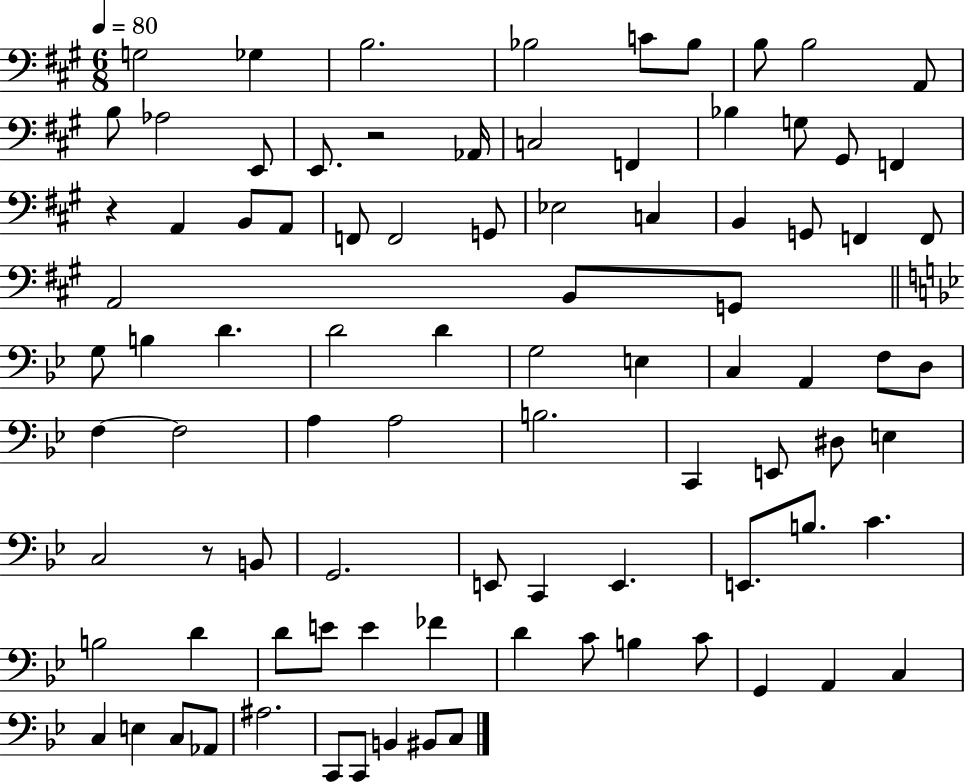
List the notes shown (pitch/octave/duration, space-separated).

G3/h Gb3/q B3/h. Bb3/h C4/e Bb3/e B3/e B3/h A2/e B3/e Ab3/h E2/e E2/e. R/h Ab2/s C3/h F2/q Bb3/q G3/e G#2/e F2/q R/q A2/q B2/e A2/e F2/e F2/h G2/e Eb3/h C3/q B2/q G2/e F2/q F2/e A2/h B2/e G2/e G3/e B3/q D4/q. D4/h D4/q G3/h E3/q C3/q A2/q F3/e D3/e F3/q F3/h A3/q A3/h B3/h. C2/q E2/e D#3/e E3/q C3/h R/e B2/e G2/h. E2/e C2/q E2/q. E2/e. B3/e. C4/q. B3/h D4/q D4/e E4/e E4/q Fb4/q D4/q C4/e B3/q C4/e G2/q A2/q C3/q C3/q E3/q C3/e Ab2/e A#3/h. C2/e C2/e B2/q B#2/e C3/e